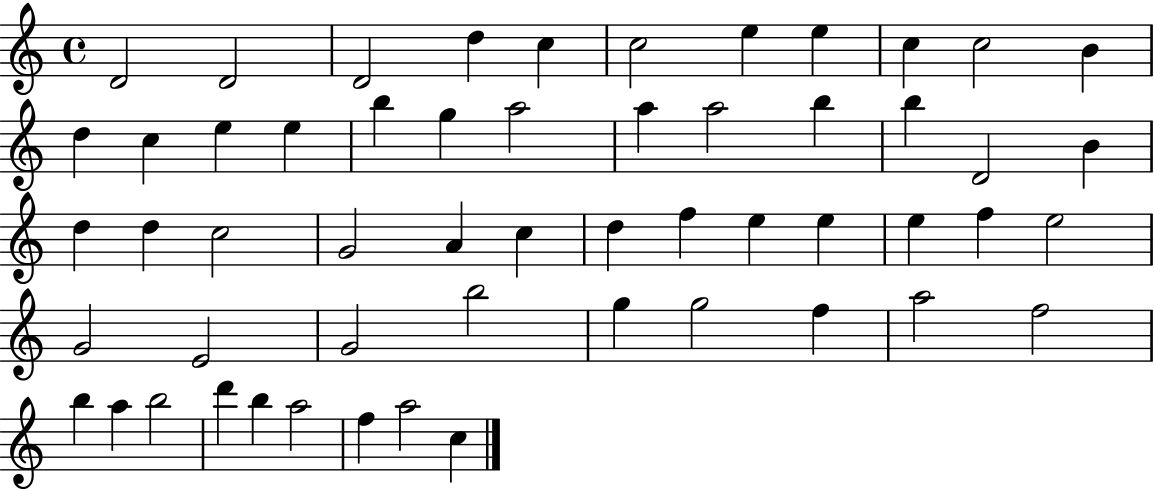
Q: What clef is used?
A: treble